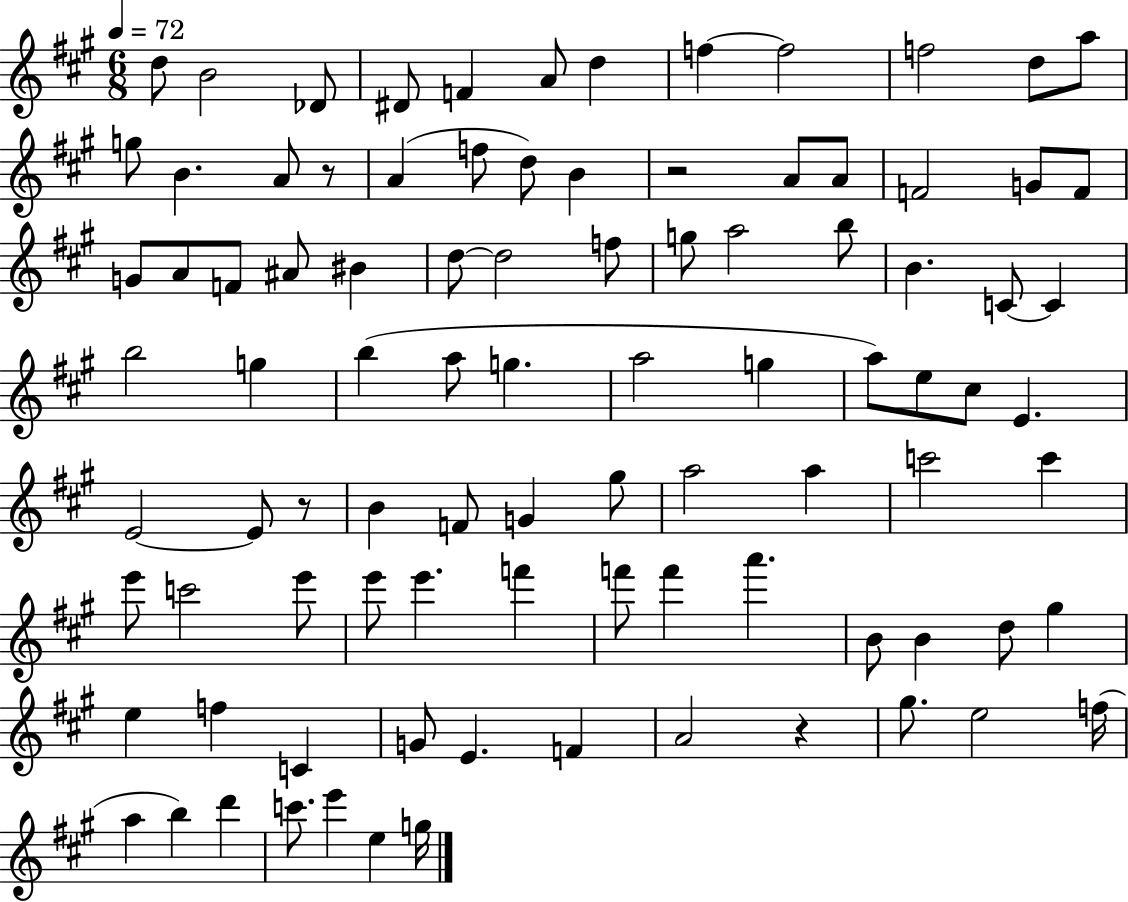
X:1
T:
M:6/8
L:1/8
Q:1/4=72
K:A
d B4 _D | ^D =F2 A =d2 | =f2- =f4 | =f4 d a |
=g B3 A z | (A2 =f d) B2 | z4 A A | =F4 =G =F |
=G A =F ^A ^B2 | d- d4 =f | =g a4 b | B3 =C- =C2 |
b4 =g2 | (b2 a =g3 | a4 =g2 | a) e c E3 |
E4- E z | B2 =F =G2 ^g | a4 a2 | =c'4 =c'2 |
e' =c'4 e' | e' e'3 =f'2 | =f' =f'2 a'3 | B B2 d g2 |
e2 =f2 =C2 | =G E3 =F2 | A4 z2 | g3/2 e4 (=f/2 |
a2 b2) d'2 | =c'3/2 e'2 e2 =g/2 |]